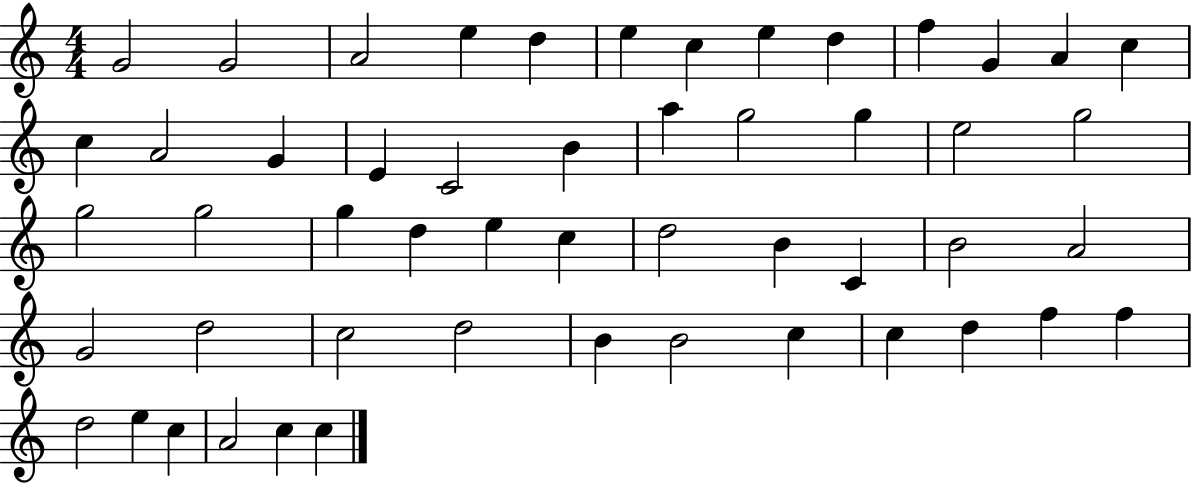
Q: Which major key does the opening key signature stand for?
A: C major